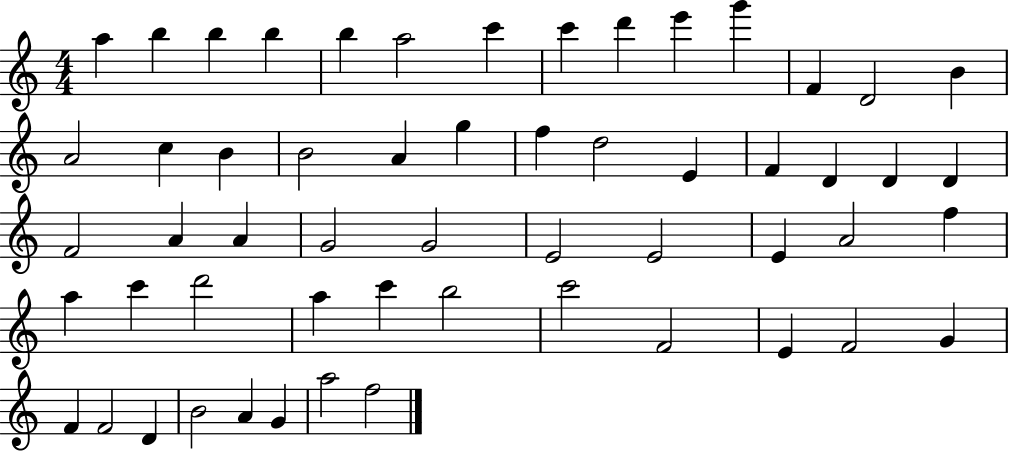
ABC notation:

X:1
T:
M:4/4
L:1/8
K:C
a2 b2 b2 b2 | b2 a4 c'2 | c'2 d'2 e'2 g'2 | F2 D4 B2 |
A4 c2 B2 | B4 A2 g2 | f2 d4 E2 | F2 D2 D2 D2 |
F4 A2 A2 | G4 G4 | E4 E4 | E2 A4 f2 |
a2 c'2 d'4 | a2 c'2 b4 | c'4 F4 | E2 F4 G2 |
F2 F4 D2 | B4 A2 G2 | a4 f4 |]